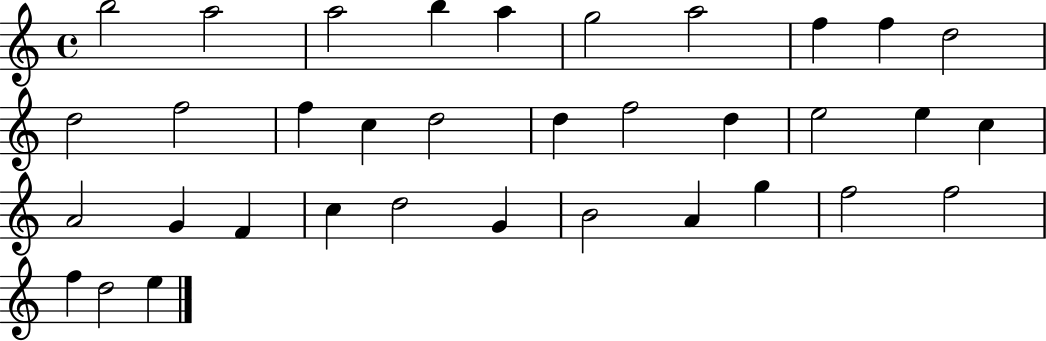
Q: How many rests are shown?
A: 0